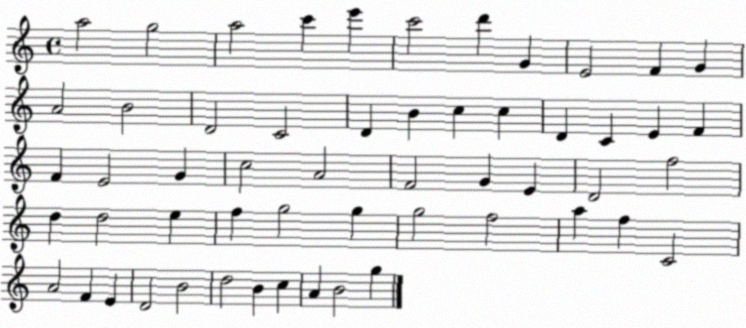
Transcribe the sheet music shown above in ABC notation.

X:1
T:
M:C
L:1/8
K:C
a4 g4 | a4 c'2 e'2 | c'4 d'2 G2 | E4 F2 G2 |
A4 B4 | D4 C4 | D2 B2 c2 c2 | D2 C2 E2 F2 |
F2 E4 G2 | c4 A4 | F4 G2 E2 | D4 f4 |
d2 d4 e2 | f2 g4 g2 | g4 f4 | a2 f2 C4 |
A4 F2 E2 | D4 B4 | d4 B2 c2 | A2 B4 g2 |]